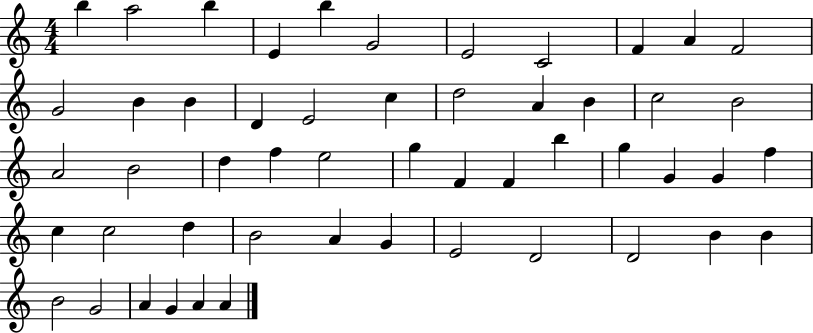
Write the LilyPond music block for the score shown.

{
  \clef treble
  \numericTimeSignature
  \time 4/4
  \key c \major
  b''4 a''2 b''4 | e'4 b''4 g'2 | e'2 c'2 | f'4 a'4 f'2 | \break g'2 b'4 b'4 | d'4 e'2 c''4 | d''2 a'4 b'4 | c''2 b'2 | \break a'2 b'2 | d''4 f''4 e''2 | g''4 f'4 f'4 b''4 | g''4 g'4 g'4 f''4 | \break c''4 c''2 d''4 | b'2 a'4 g'4 | e'2 d'2 | d'2 b'4 b'4 | \break b'2 g'2 | a'4 g'4 a'4 a'4 | \bar "|."
}